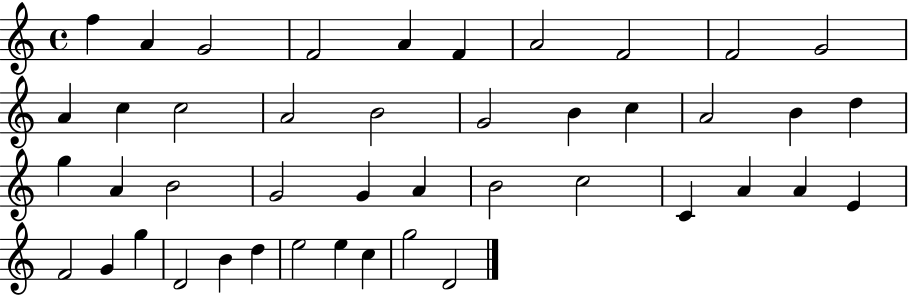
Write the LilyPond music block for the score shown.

{
  \clef treble
  \time 4/4
  \defaultTimeSignature
  \key c \major
  f''4 a'4 g'2 | f'2 a'4 f'4 | a'2 f'2 | f'2 g'2 | \break a'4 c''4 c''2 | a'2 b'2 | g'2 b'4 c''4 | a'2 b'4 d''4 | \break g''4 a'4 b'2 | g'2 g'4 a'4 | b'2 c''2 | c'4 a'4 a'4 e'4 | \break f'2 g'4 g''4 | d'2 b'4 d''4 | e''2 e''4 c''4 | g''2 d'2 | \break \bar "|."
}